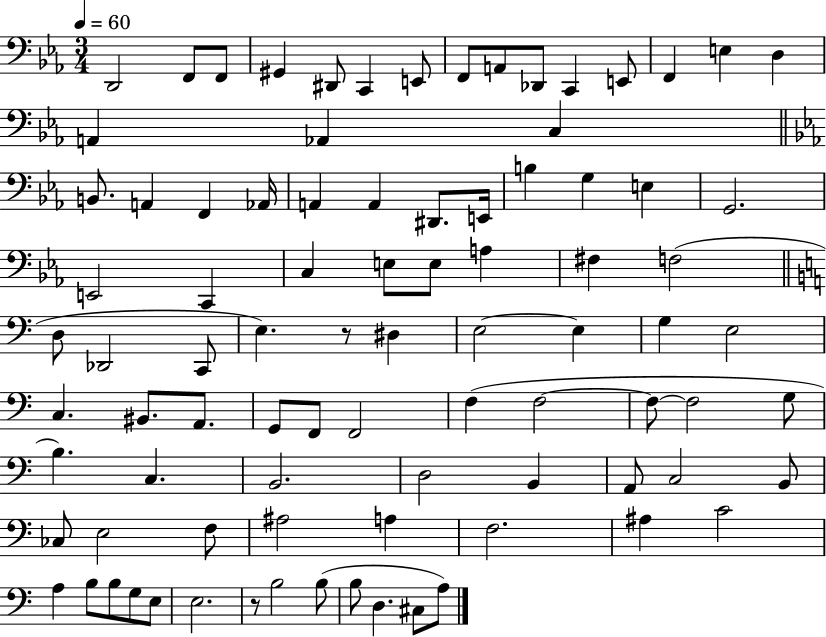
X:1
T:
M:3/4
L:1/8
Q:1/4=60
K:Eb clef=bass
D,,4 F,, F,, | ^G,,2 ^D,, C,,2 =E,, | F,, =A,, _D,, C,,2 =E,, | F,,2 =E,2 D,2 |
=A,,2 _A,,2 C,2 ||
K:Eb clef=bass
=B,,3/2 =A,,2 F,,2 _A,,/2 | =A,,2 =A,,2 ^D,,3/2 =E,,/2 | =B,2 G,2 =E,2 | G,,6 |
=E,,4 C,,2 | C,2 =E, =E, =A,2 | ^F,2 (=F,4 ||
K:C clef=bass
D, _D,,4 C,, | E,3) z ^D,2 | E,4- E,2 | G,2 E,4 |
C,3 ^B,,3/2 A,,3/2 | G,, F,, F,,4 | (F,2 F,4- | F,- F,4 G, |
B,3) C,3 | B,,6 | D,4 B,,2 | A,, C,4 B,, |
_C, E,4 F, | ^A,4 =A,2 | F,6 | ^A,2 C4 |
A,2 B, B, G, E, | E,6 | z B,4 (B, | B, D,3 ^C, A,) |]